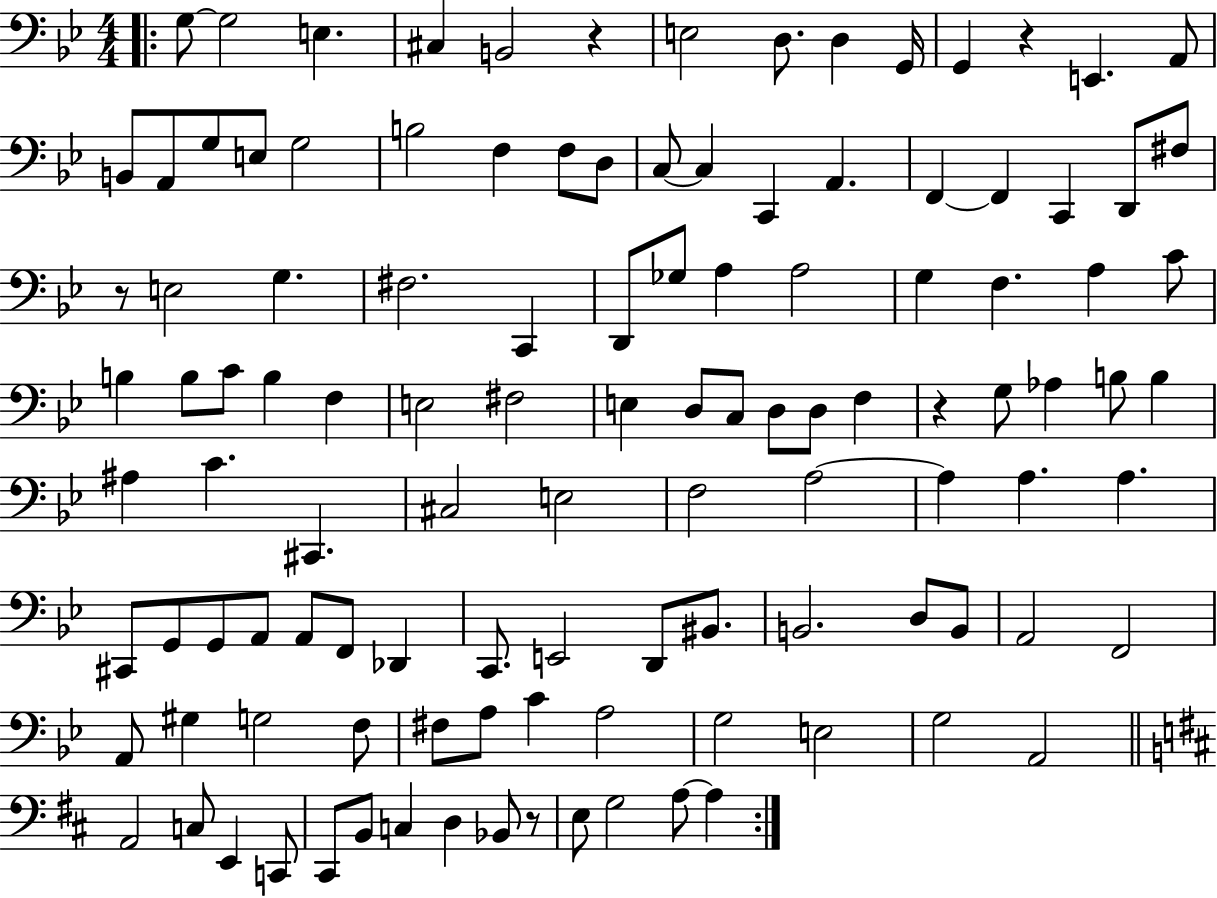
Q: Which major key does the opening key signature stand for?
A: Bb major